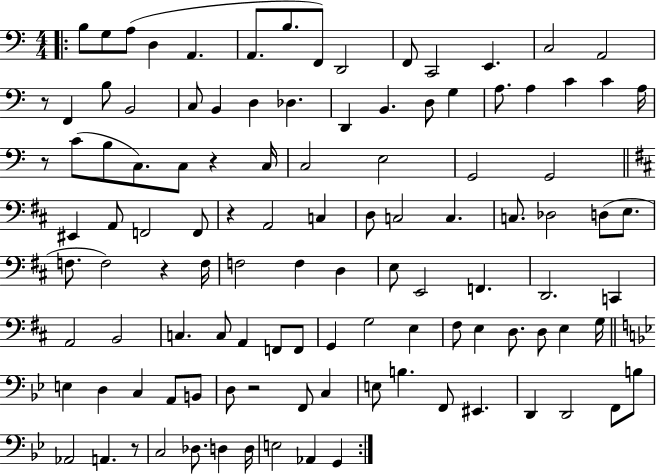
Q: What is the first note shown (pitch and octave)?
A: B3